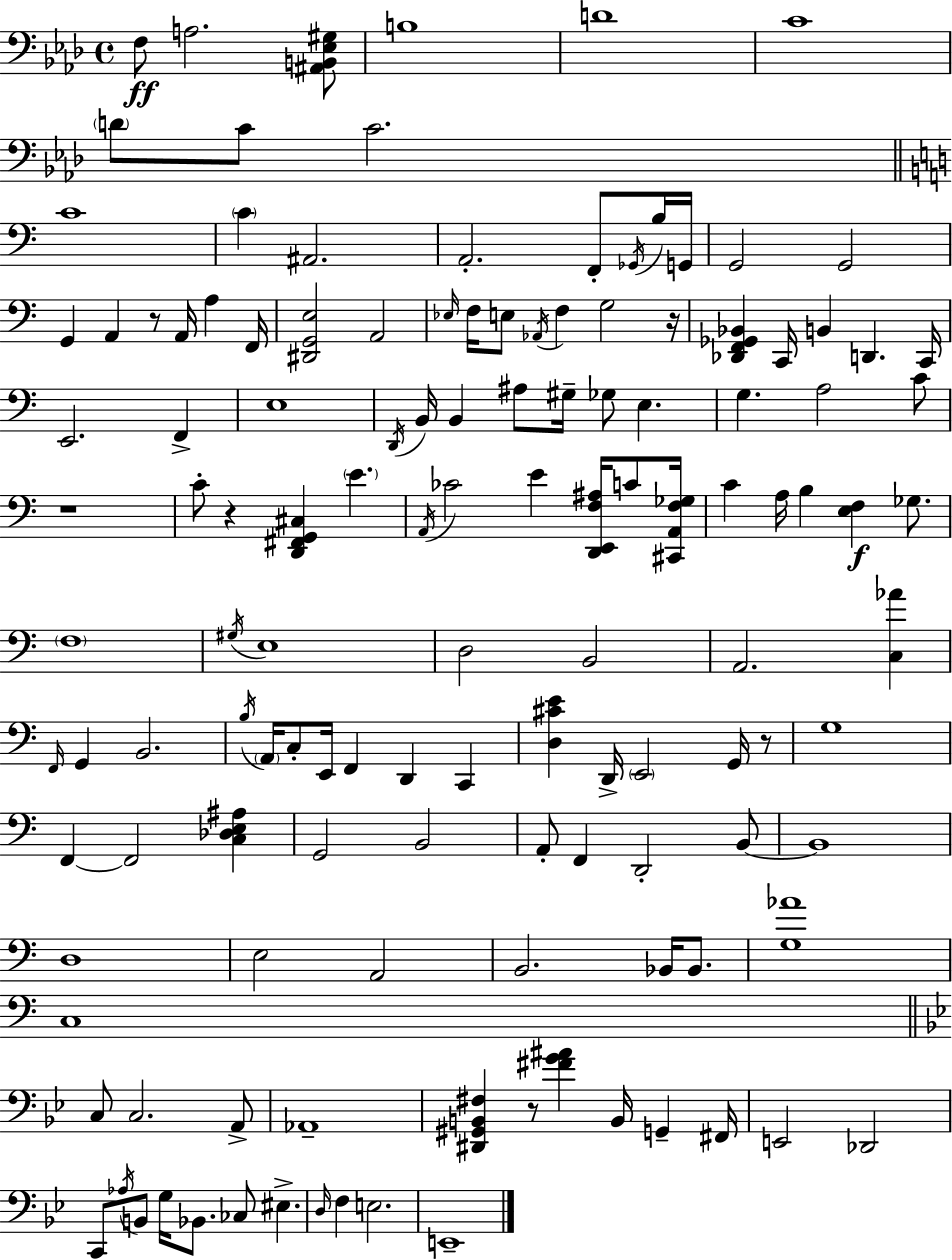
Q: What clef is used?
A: bass